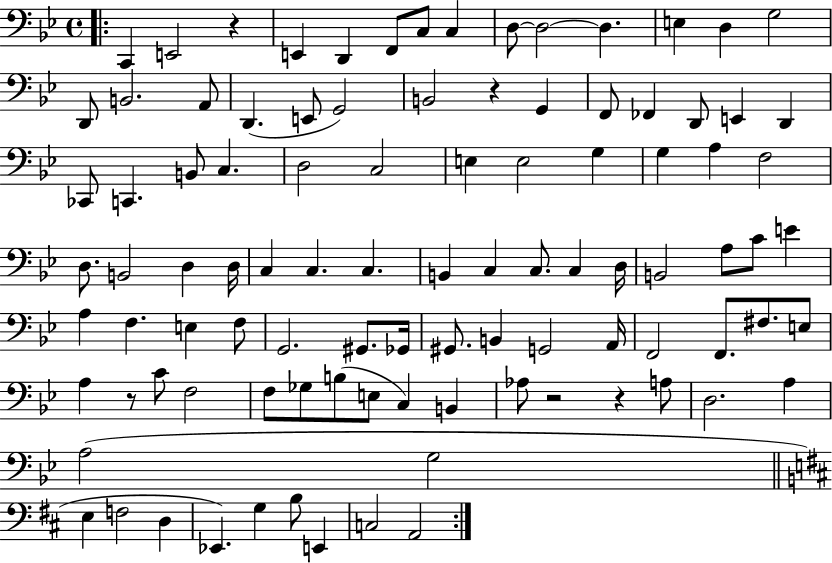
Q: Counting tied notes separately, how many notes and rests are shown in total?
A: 98